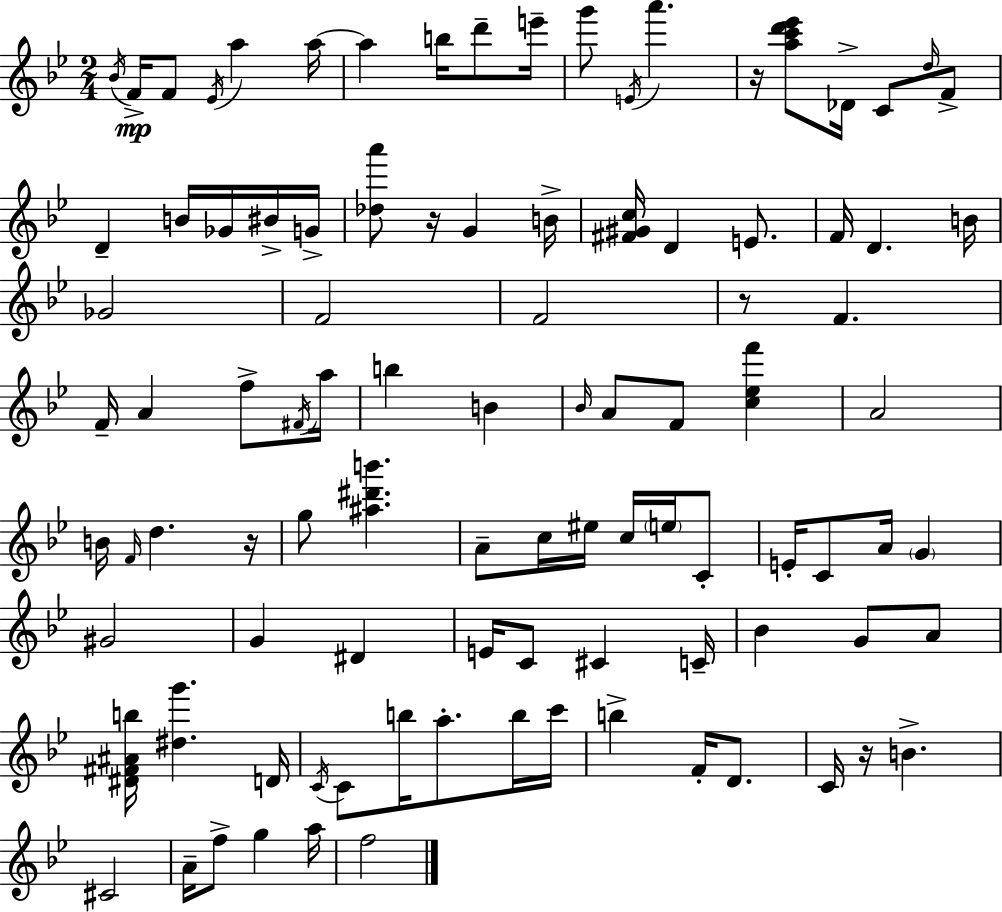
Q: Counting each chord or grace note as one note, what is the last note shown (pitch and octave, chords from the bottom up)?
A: F5